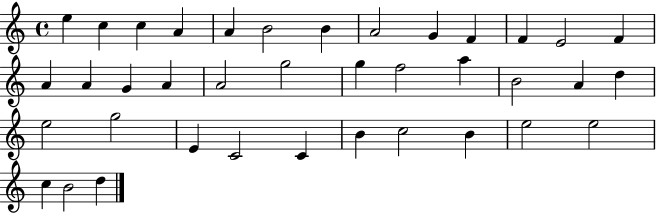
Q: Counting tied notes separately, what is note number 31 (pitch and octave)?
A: B4